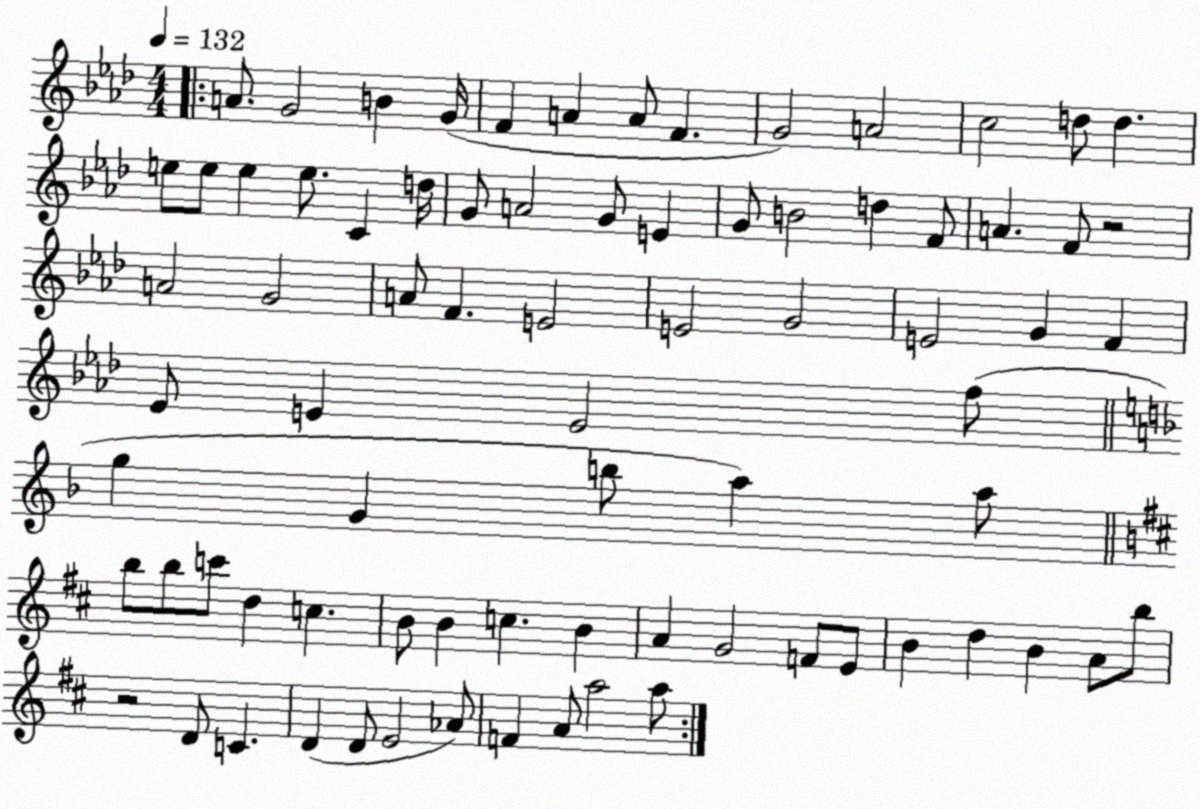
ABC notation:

X:1
T:
M:4/4
L:1/8
Q:1/4=132
K:Ab
|: =A3/2 G4 =B2 (G/2 | F2 =A2 =A F3 | G4) =A4 | c4 =d =d3 |
=e =e =e2 =e3/2 C2 =d/2 | G =A4 G =E2 | G =B4 =d2 F | =A3 F z4 |
=A4 G4 | =A F3 =E4 | =E4 G4 | =E4 G2 F2 |
E =E2 =E4 (f ||
K:Dm
g2 G2 =b a2) a ||
K:Bm
b b =c' d2 =c3 | B B2 =c3 B2 | A2 G4 =F E | B2 d2 B2 A b |
z4 D =C3 | (D2 D E4 _A) | =F2 A a4 a :|